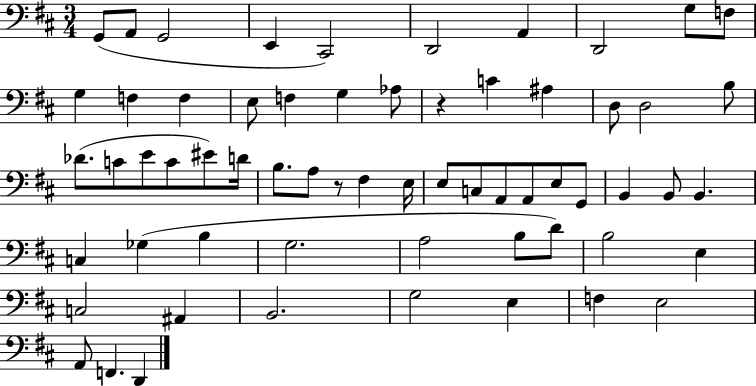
X:1
T:
M:3/4
L:1/8
K:D clef=bass
(G,, A,, G,,4 | E,,2 C,,4) | D,,4 A,,2 | D,,4 G, =F, |
G,2 =F,2 =F,2 | E, =F,2 G,2 _A, | z2 =C2 ^A,2 | D, D,4 B, |
(_D3/2 =C E =C ^E) =D/2 | B,3/2 A, z F,2 E,/2 | E, =C, A,, A,, E, G,, | B,,2 B,, B,,3 |
=C,2 (_G,2 B,2 | G,6 | A,4 B, D) | B,4 E,2 |
=C,4 ^A,,2 | B,,6 | G,4 E,2 | =F,2 E,4 |
A,, =F,,3 D,,2 |]